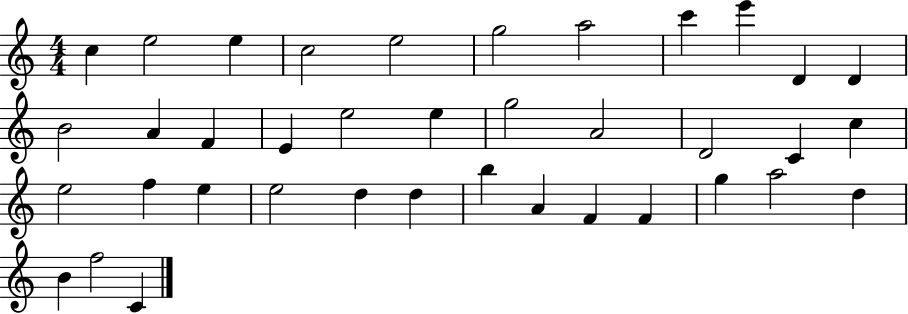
C5/q E5/h E5/q C5/h E5/h G5/h A5/h C6/q E6/q D4/q D4/q B4/h A4/q F4/q E4/q E5/h E5/q G5/h A4/h D4/h C4/q C5/q E5/h F5/q E5/q E5/h D5/q D5/q B5/q A4/q F4/q F4/q G5/q A5/h D5/q B4/q F5/h C4/q